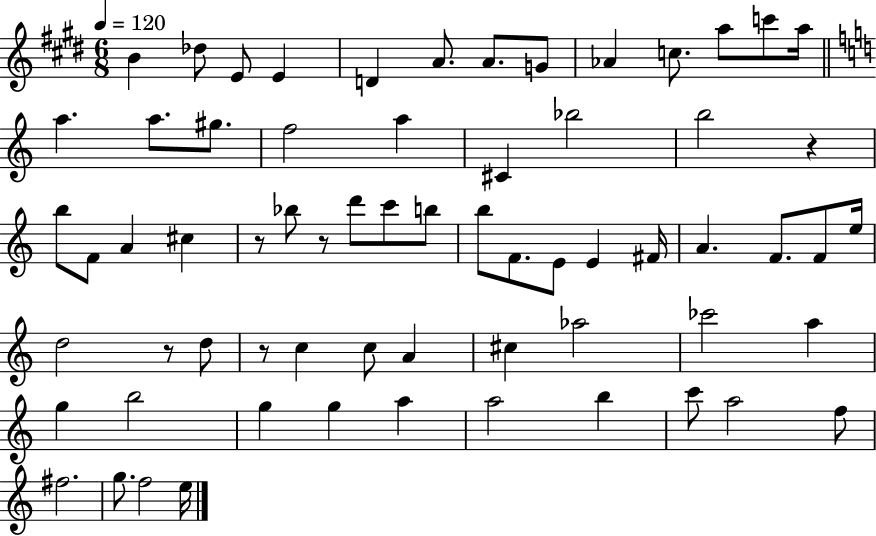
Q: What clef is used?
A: treble